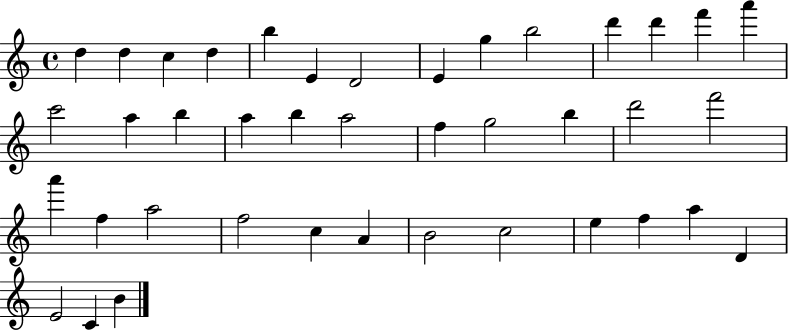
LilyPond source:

{
  \clef treble
  \time 4/4
  \defaultTimeSignature
  \key c \major
  d''4 d''4 c''4 d''4 | b''4 e'4 d'2 | e'4 g''4 b''2 | d'''4 d'''4 f'''4 a'''4 | \break c'''2 a''4 b''4 | a''4 b''4 a''2 | f''4 g''2 b''4 | d'''2 f'''2 | \break a'''4 f''4 a''2 | f''2 c''4 a'4 | b'2 c''2 | e''4 f''4 a''4 d'4 | \break e'2 c'4 b'4 | \bar "|."
}